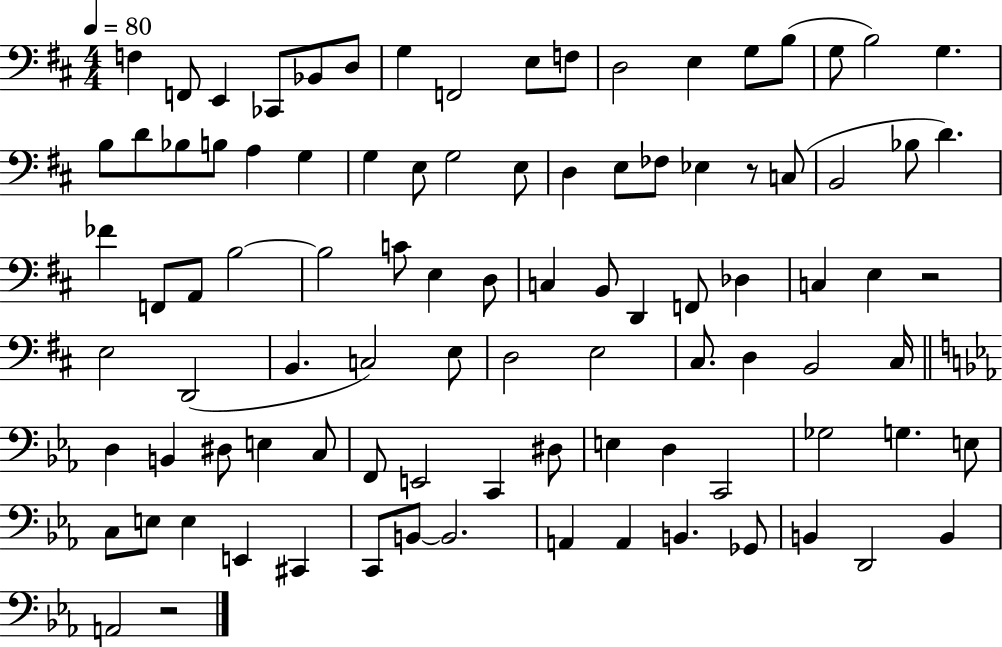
X:1
T:
M:4/4
L:1/8
Q:1/4=80
K:D clef=bass
=F,2 =F,, E,,2 _C,, _B,, D, | G,2 =F,,4 E, =F, | D,4 E,2 G, (B, | G, B,4) G,3 |
B, D _B, =B, A,2 G,2 | G,2 E, G,4 E, | D,2 E, _F, _E,2 z (=C, | B,,4 _B, D3) |
_F2 =F,, A,, B,4- | B,4 =C E,2 D, | =C,2 B,, D,,2 =F,, _D,2 | =C,2 E,2 z4 |
E,4 (D,,4 | B,,3 =C,4) E, | D,4 E,4 | C,3/2 D,2 B,,4 C,/2 ||
K:Eb clef=bass
D,2 =B,,2 ^D, =E,2 C, | F,, =E,,4 C,,2 ^D, | =E,2 D,2 C,,4 | _G,4 =G,3 =E, |
C, =E, =E,2 =E,,2 ^C,,2 | C,, =B,,- =B,,6 | =A,,2 =A,,2 =B,,3 _G,, | =B,,2 D,,4 =B,,2 |
=A,,4 z4 |]